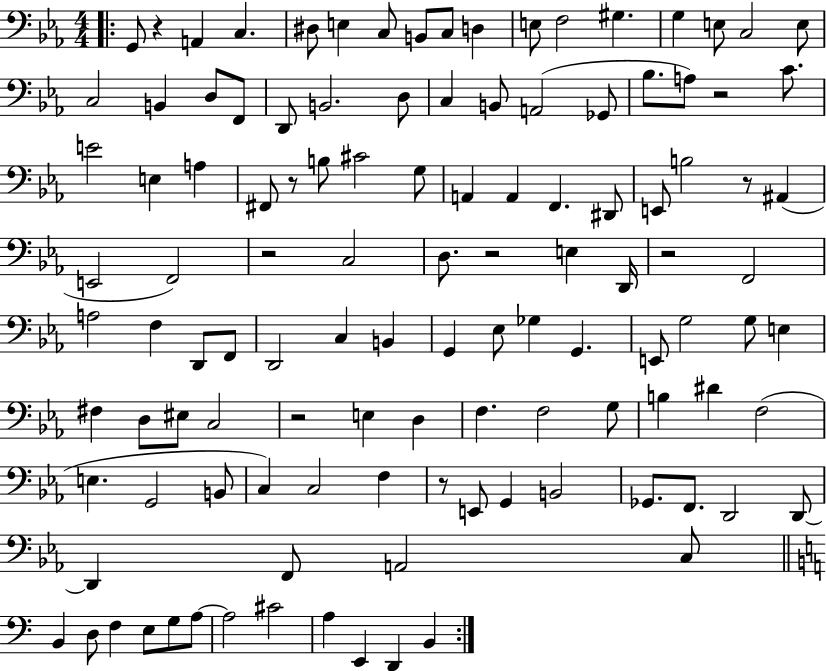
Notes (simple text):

G2/e R/q A2/q C3/q. D#3/e E3/q C3/e B2/e C3/e D3/q E3/e F3/h G#3/q. G3/q E3/e C3/h E3/e C3/h B2/q D3/e F2/e D2/e B2/h. D3/e C3/q B2/e A2/h Gb2/e Bb3/e. A3/e R/h C4/e. E4/h E3/q A3/q F#2/e R/e B3/e C#4/h G3/e A2/q A2/q F2/q. D#2/e E2/e B3/h R/e A#2/q E2/h F2/h R/h C3/h D3/e. R/h E3/q D2/s R/h F2/h A3/h F3/q D2/e F2/e D2/h C3/q B2/q G2/q Eb3/e Gb3/q G2/q. E2/e G3/h G3/e E3/q F#3/q D3/e E#3/e C3/h R/h E3/q D3/q F3/q. F3/h G3/e B3/q D#4/q F3/h E3/q. G2/h B2/e C3/q C3/h F3/q R/e E2/e G2/q B2/h Gb2/e. F2/e. D2/h D2/e D2/q F2/e A2/h C3/e B2/q D3/e F3/q E3/e G3/e A3/e A3/h C#4/h A3/q E2/q D2/q B2/q